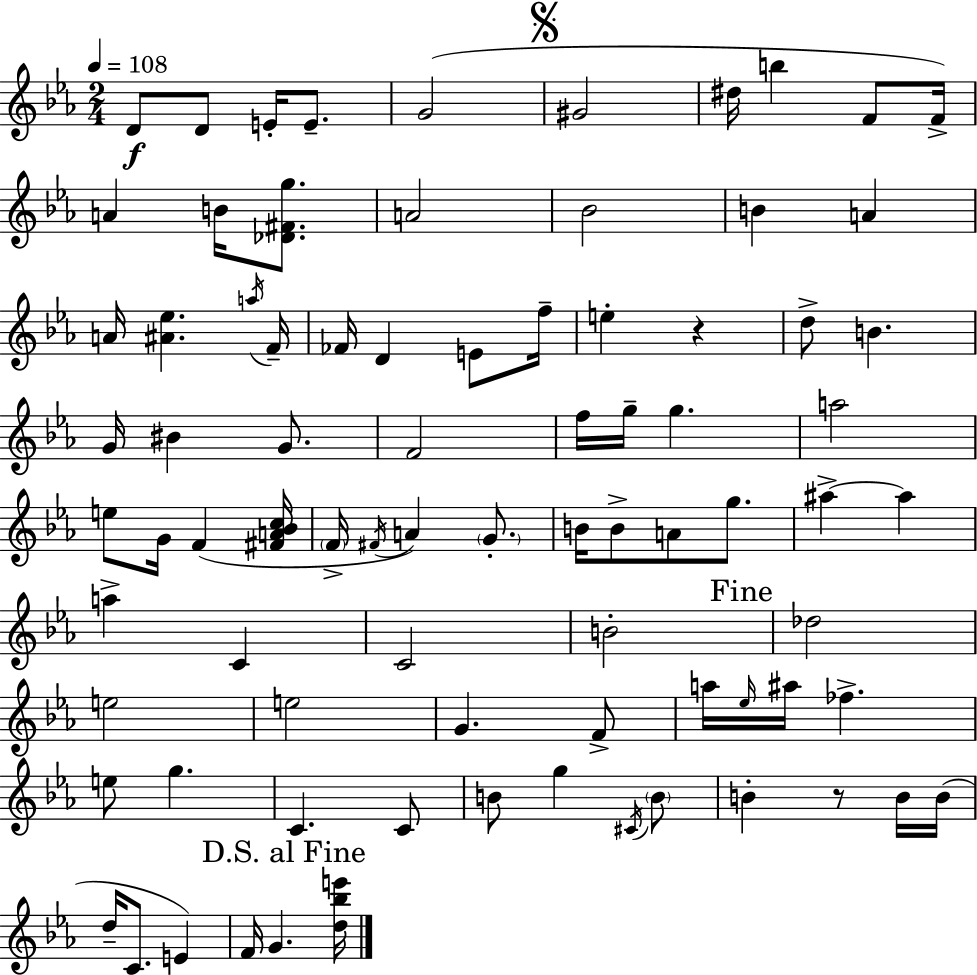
{
  \clef treble
  \numericTimeSignature
  \time 2/4
  \key c \minor
  \tempo 4 = 108
  d'8\f d'8 e'16-. e'8.-- | g'2( | \mark \markup { \musicglyph "scripts.segno" } gis'2 | dis''16 b''4 f'8 f'16->) | \break a'4 b'16 <des' fis' g''>8. | a'2 | bes'2 | b'4 a'4 | \break a'16 <ais' ees''>4. \acciaccatura { a''16 } f'16-- | fes'16 d'4 e'8 f''16-- | e''4-. r4 | d''8-> b'4. | \break g'16 bis'4 g'8. | f'2 | f''16 g''16-- g''4. | a''2 | \break e''8 g'16 f'4( <fis' a' bes' c''>16 | \parenthesize f'16-> \acciaccatura { fis'16 } a'4) \parenthesize g'8.-. | b'16 b'8-> a'8 g''8. | ais''4->~ ais''4 | \break a''4-> c'4 | c'2 | b'2-. | \once \override Score.RehearsalMark.break-visibility = #begin-of-line-invisible \once \override Score.RehearsalMark.self-alignment-X = #RIGHT \mark "Fine" des''2 | \break e''2 | e''2 | g'4. f'8-> | a''16 \grace { ees''16 } ais''16 fes''4.-> | \break e''8 g''4. | c'4. c'8 | b'8 g''4 \acciaccatura { cis'16 } \parenthesize b'8 | b'4-. r8 b'16 b'16( | \break d''16-- c'8. e'4) | f'16 g'4. <d'' bes'' e'''>16 | \once \override Score.RehearsalMark.break-visibility = #begin-of-line-invisible \once \override Score.RehearsalMark.self-alignment-X = #RIGHT \mark "D.S. al Fine" \bar "|."
}